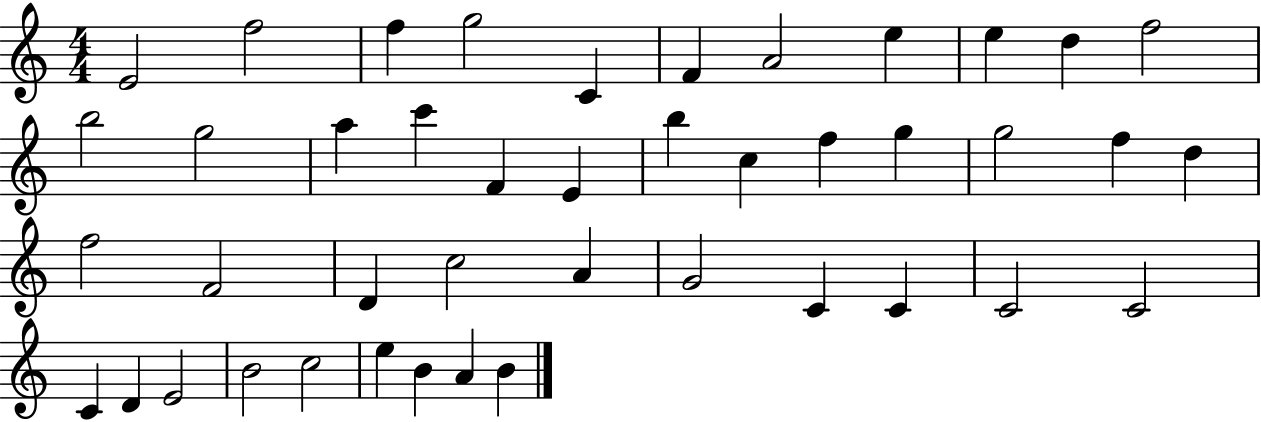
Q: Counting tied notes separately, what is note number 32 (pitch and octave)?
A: C4